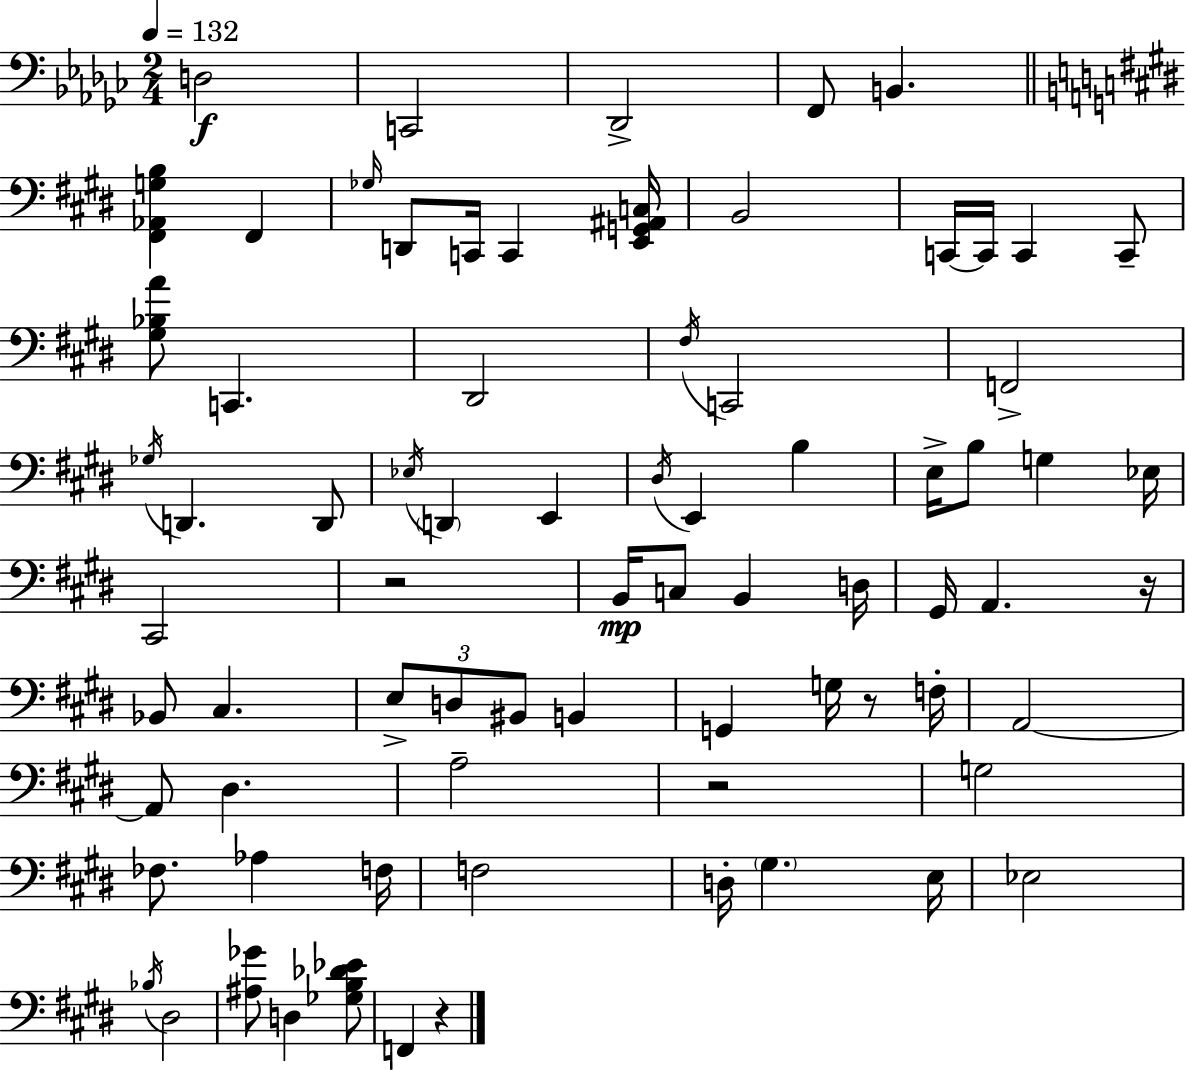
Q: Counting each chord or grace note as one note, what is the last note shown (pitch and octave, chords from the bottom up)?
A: F2